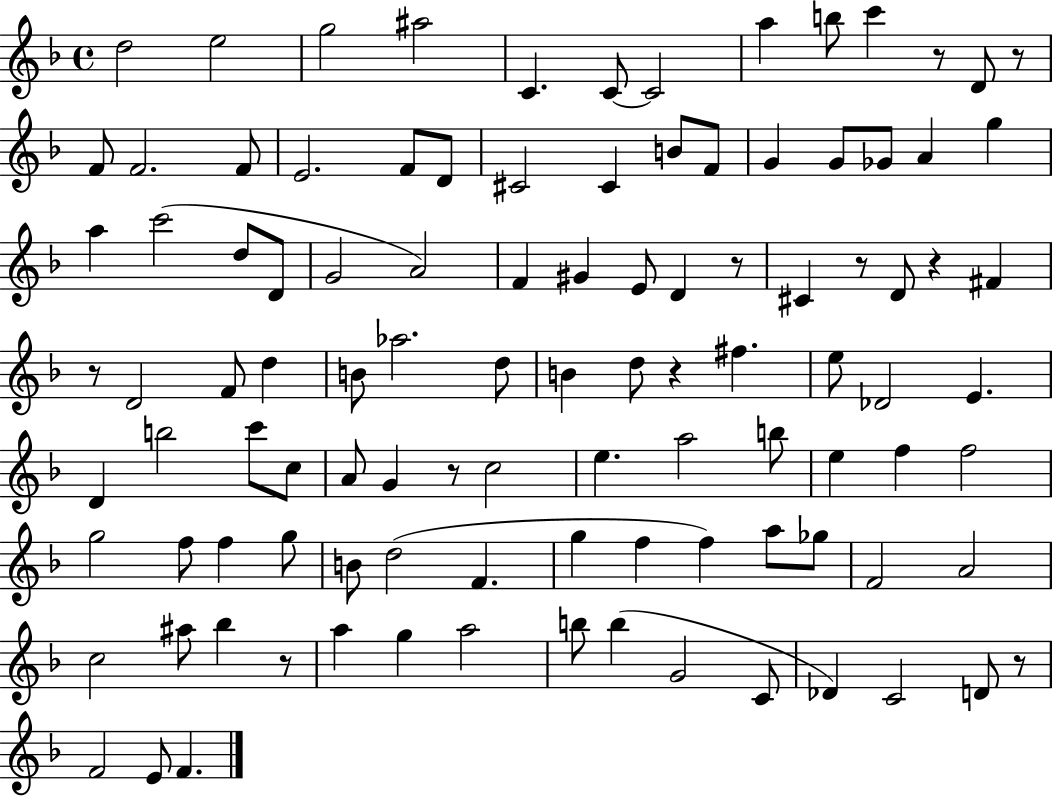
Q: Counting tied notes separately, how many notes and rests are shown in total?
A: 104